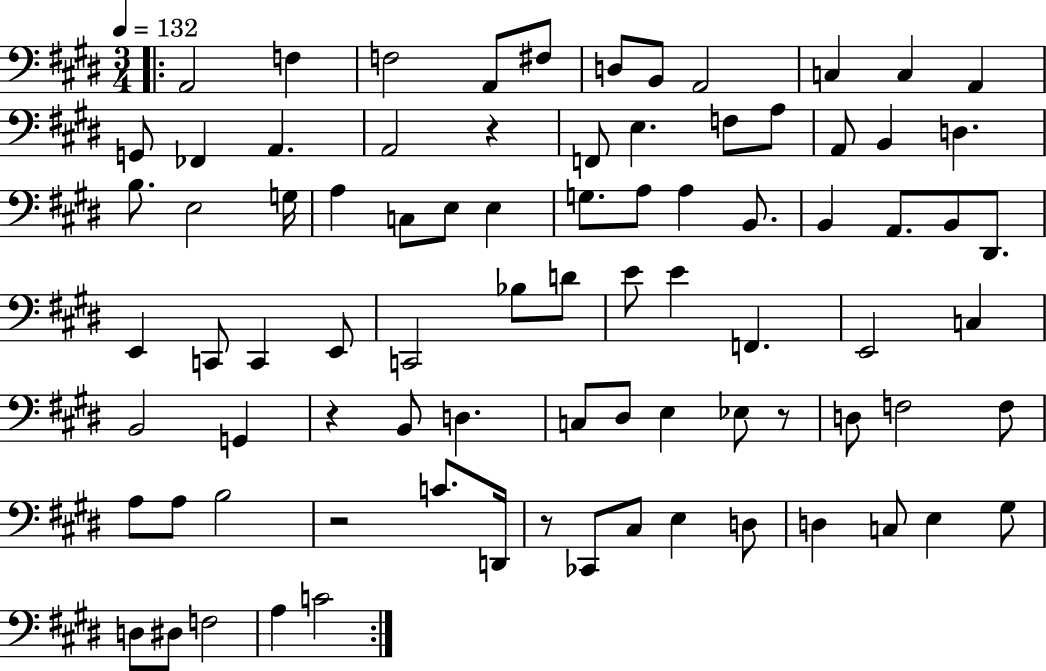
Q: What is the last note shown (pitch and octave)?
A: C4